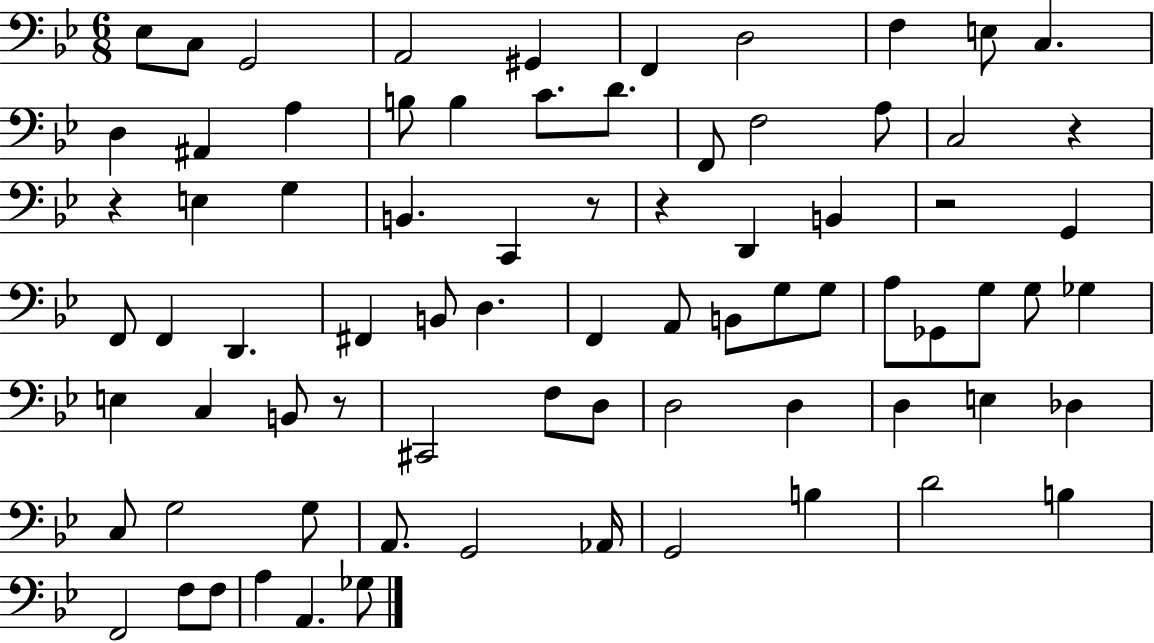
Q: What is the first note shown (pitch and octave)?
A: Eb3